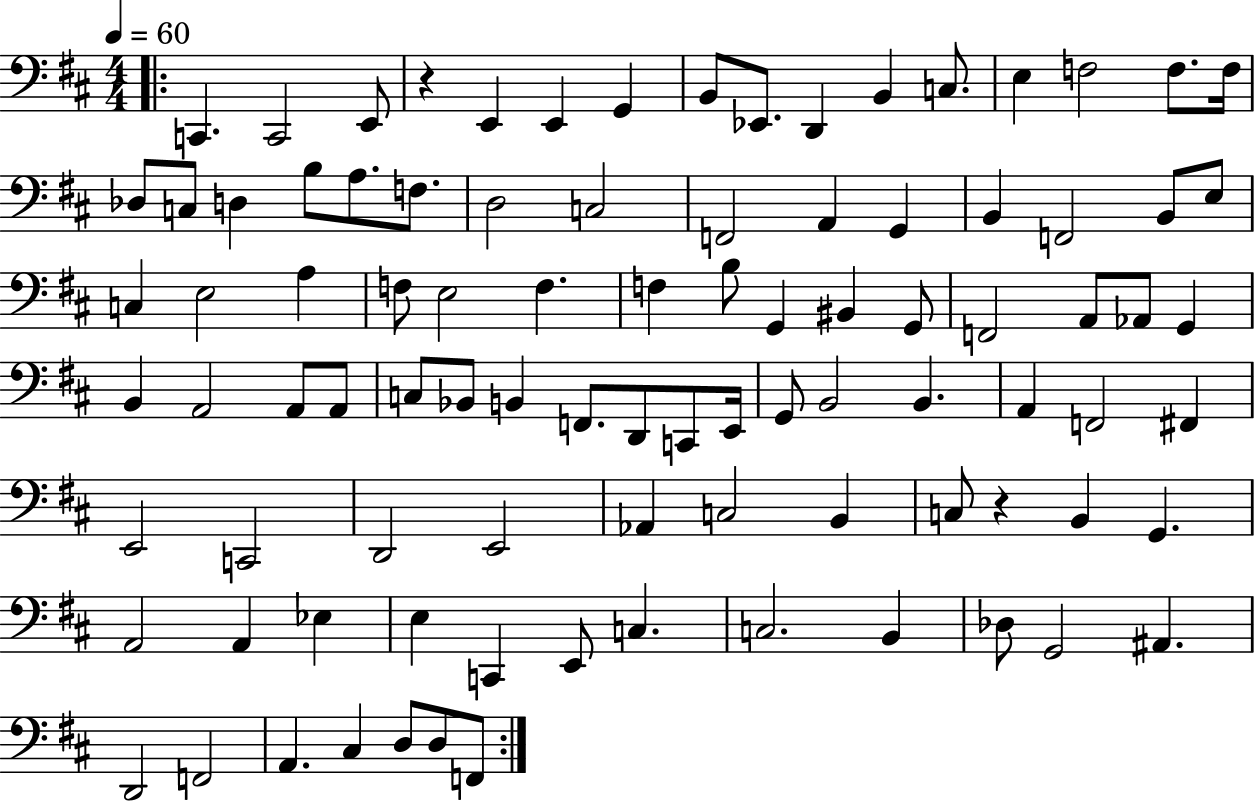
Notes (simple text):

C2/q. C2/h E2/e R/q E2/q E2/q G2/q B2/e Eb2/e. D2/q B2/q C3/e. E3/q F3/h F3/e. F3/s Db3/e C3/e D3/q B3/e A3/e. F3/e. D3/h C3/h F2/h A2/q G2/q B2/q F2/h B2/e E3/e C3/q E3/h A3/q F3/e E3/h F3/q. F3/q B3/e G2/q B#2/q G2/e F2/h A2/e Ab2/e G2/q B2/q A2/h A2/e A2/e C3/e Bb2/e B2/q F2/e. D2/e C2/e E2/s G2/e B2/h B2/q. A2/q F2/h F#2/q E2/h C2/h D2/h E2/h Ab2/q C3/h B2/q C3/e R/q B2/q G2/q. A2/h A2/q Eb3/q E3/q C2/q E2/e C3/q. C3/h. B2/q Db3/e G2/h A#2/q. D2/h F2/h A2/q. C#3/q D3/e D3/e F2/e